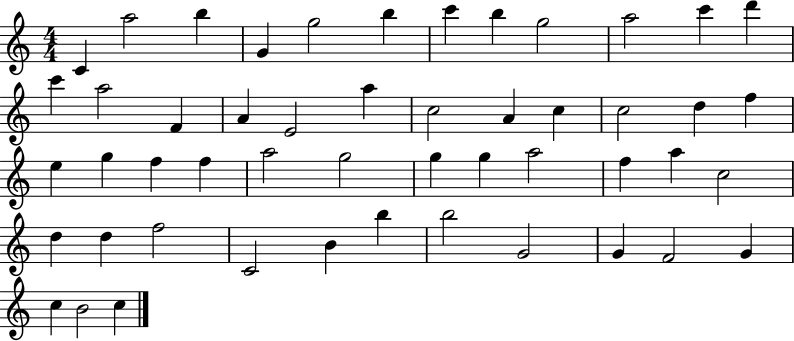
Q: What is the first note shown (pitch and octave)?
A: C4